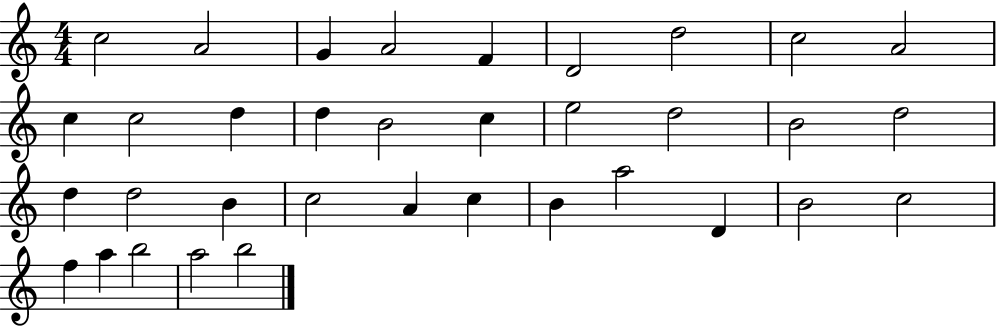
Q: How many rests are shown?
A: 0